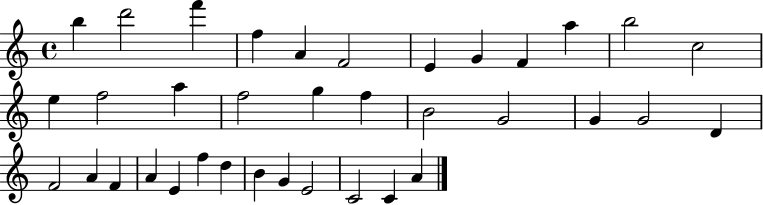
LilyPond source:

{
  \clef treble
  \time 4/4
  \defaultTimeSignature
  \key c \major
  b''4 d'''2 f'''4 | f''4 a'4 f'2 | e'4 g'4 f'4 a''4 | b''2 c''2 | \break e''4 f''2 a''4 | f''2 g''4 f''4 | b'2 g'2 | g'4 g'2 d'4 | \break f'2 a'4 f'4 | a'4 e'4 f''4 d''4 | b'4 g'4 e'2 | c'2 c'4 a'4 | \break \bar "|."
}